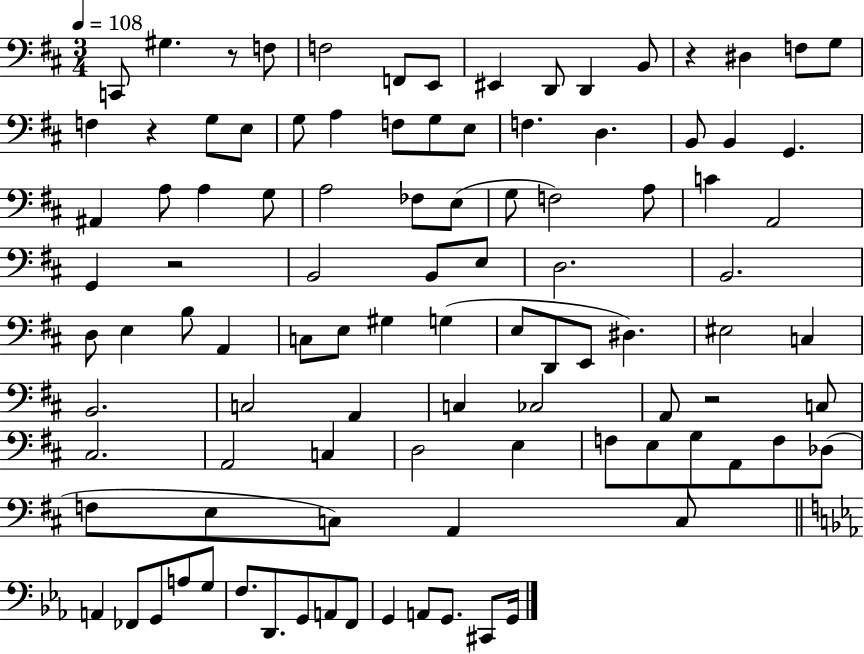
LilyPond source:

{
  \clef bass
  \numericTimeSignature
  \time 3/4
  \key d \major
  \tempo 4 = 108
  c,8 gis4. r8 f8 | f2 f,8 e,8 | eis,4 d,8 d,4 b,8 | r4 dis4 f8 g8 | \break f4 r4 g8 e8 | g8 a4 f8 g8 e8 | f4. d4. | b,8 b,4 g,4. | \break ais,4 a8 a4 g8 | a2 fes8 e8( | g8 f2) a8 | c'4 a,2 | \break g,4 r2 | b,2 b,8 e8 | d2. | b,2. | \break d8 e4 b8 a,4 | c8 e8 gis4 g4( | e8 d,8 e,8 dis4.) | eis2 c4 | \break b,2. | c2 a,4 | c4 ces2 | a,8 r2 c8 | \break cis2. | a,2 c4 | d2 e4 | f8 e8 g8 a,8 f8 des8( | \break f8 e8 c8) a,4 c8 | \bar "||" \break \key c \minor a,4 fes,8 g,8 a8 g8 | f8. d,8. g,8 a,8 f,8 | g,4 a,8 g,8. cis,8 g,16 | \bar "|."
}